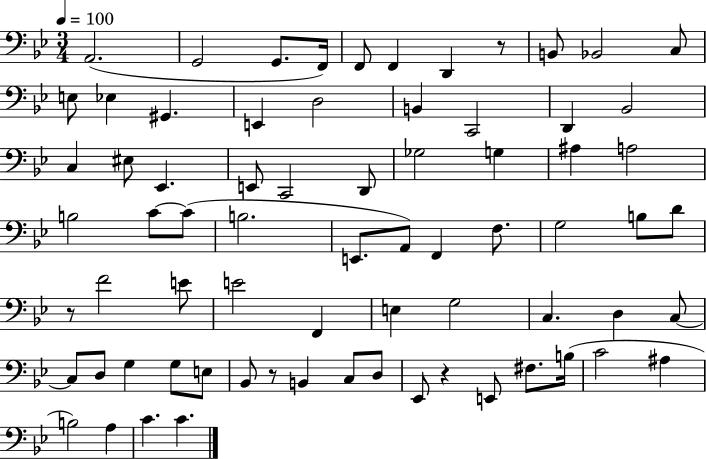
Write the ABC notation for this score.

X:1
T:
M:3/4
L:1/8
Q:1/4=100
K:Bb clef=bass
(A,,6 | G,,4 G,,3/2 F,,/2) | F,, F,,2 D,,2 z | =B,, _B,,4 C, |
=E, _E,2 ^G,,3 | =E,,2 D,4 | =B,,2 C,,4 | D,,2 B,,4 |
C,2 ^E, _E,,3 | =E,, C,,4 D,, | _G,4 =G,2 | ^A,2 =A,4 |
=B,4 C- (C | =B,6 | =E,,3/2 A,,) F,,2 F,3/2 | G,4 =B, D |
z F4 =E | =E4 F,,2 | =E,2 G,4 | C,3 D,2 C,- |
C, D, G,2 G, =E, | B,, z =B,,2 C, D, | E,, z2 =E,, ^F,3/2 (=B,/2 | C4 ^A,2 |
=B,4) A,2 | C3 C3 |]